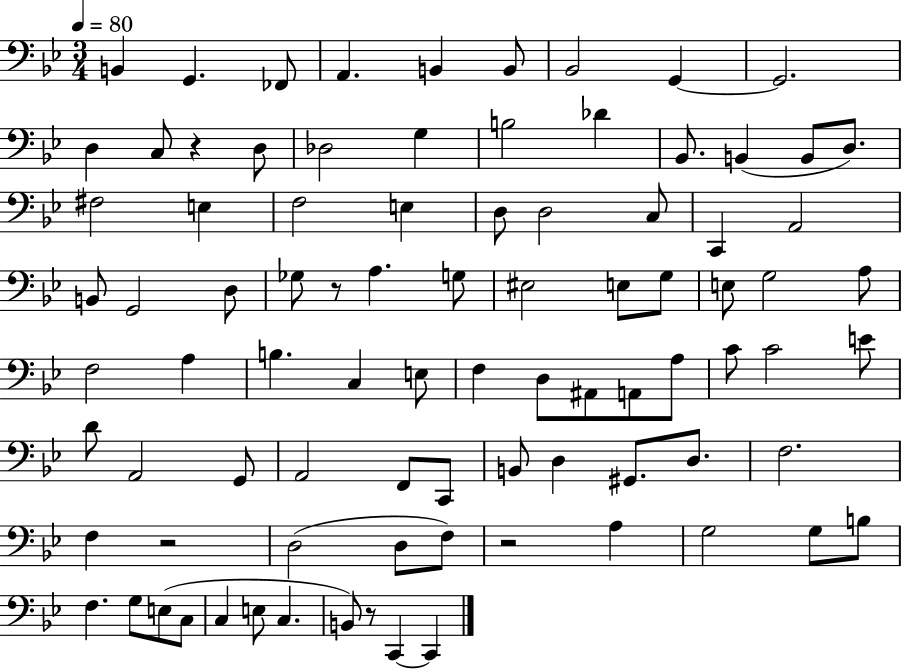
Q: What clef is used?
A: bass